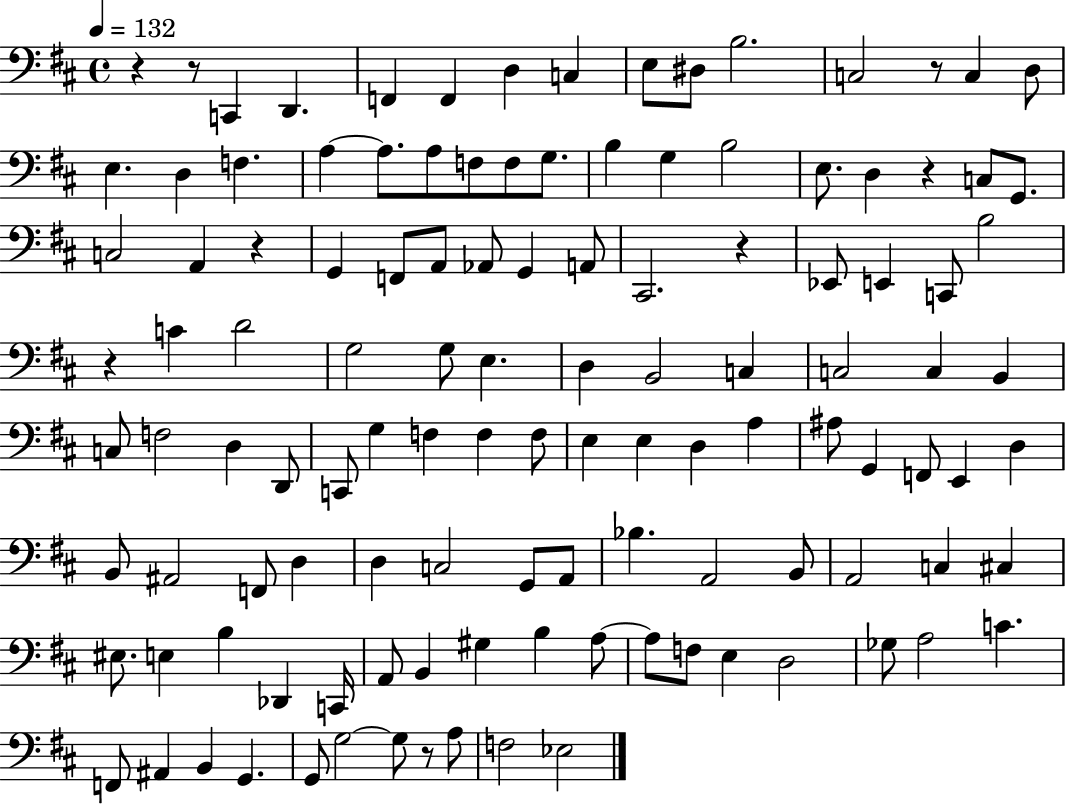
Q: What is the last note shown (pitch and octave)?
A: Eb3